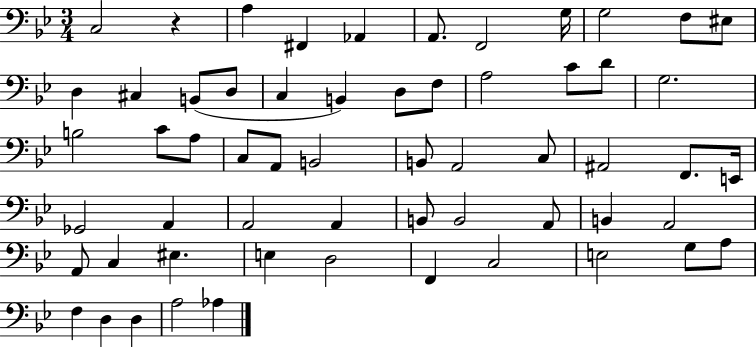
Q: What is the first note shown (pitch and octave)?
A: C3